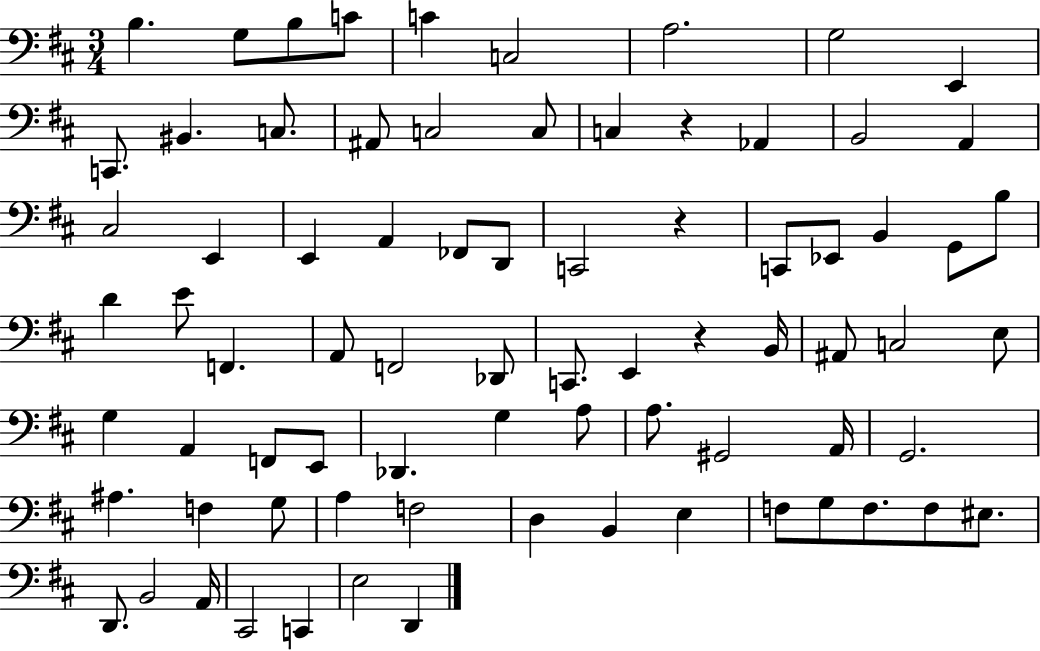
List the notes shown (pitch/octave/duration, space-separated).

B3/q. G3/e B3/e C4/e C4/q C3/h A3/h. G3/h E2/q C2/e. B#2/q. C3/e. A#2/e C3/h C3/e C3/q R/q Ab2/q B2/h A2/q C#3/h E2/q E2/q A2/q Fb2/e D2/e C2/h R/q C2/e Eb2/e B2/q G2/e B3/e D4/q E4/e F2/q. A2/e F2/h Db2/e C2/e. E2/q R/q B2/s A#2/e C3/h E3/e G3/q A2/q F2/e E2/e Db2/q. G3/q A3/e A3/e. G#2/h A2/s G2/h. A#3/q. F3/q G3/e A3/q F3/h D3/q B2/q E3/q F3/e G3/e F3/e. F3/e E#3/e. D2/e. B2/h A2/s C#2/h C2/q E3/h D2/q